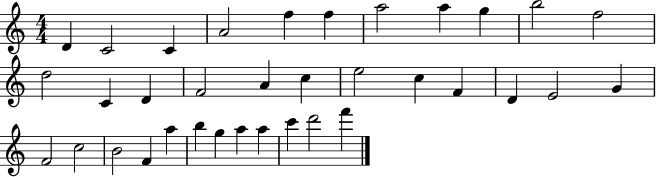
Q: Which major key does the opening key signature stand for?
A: C major